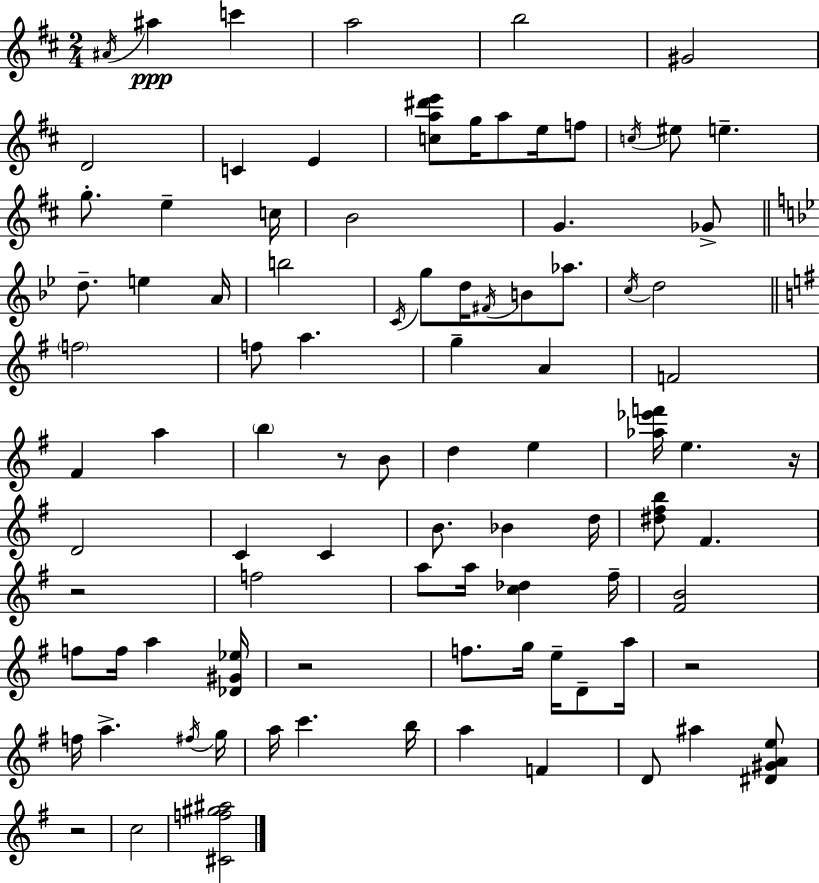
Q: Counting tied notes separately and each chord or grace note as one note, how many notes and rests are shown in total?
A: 92